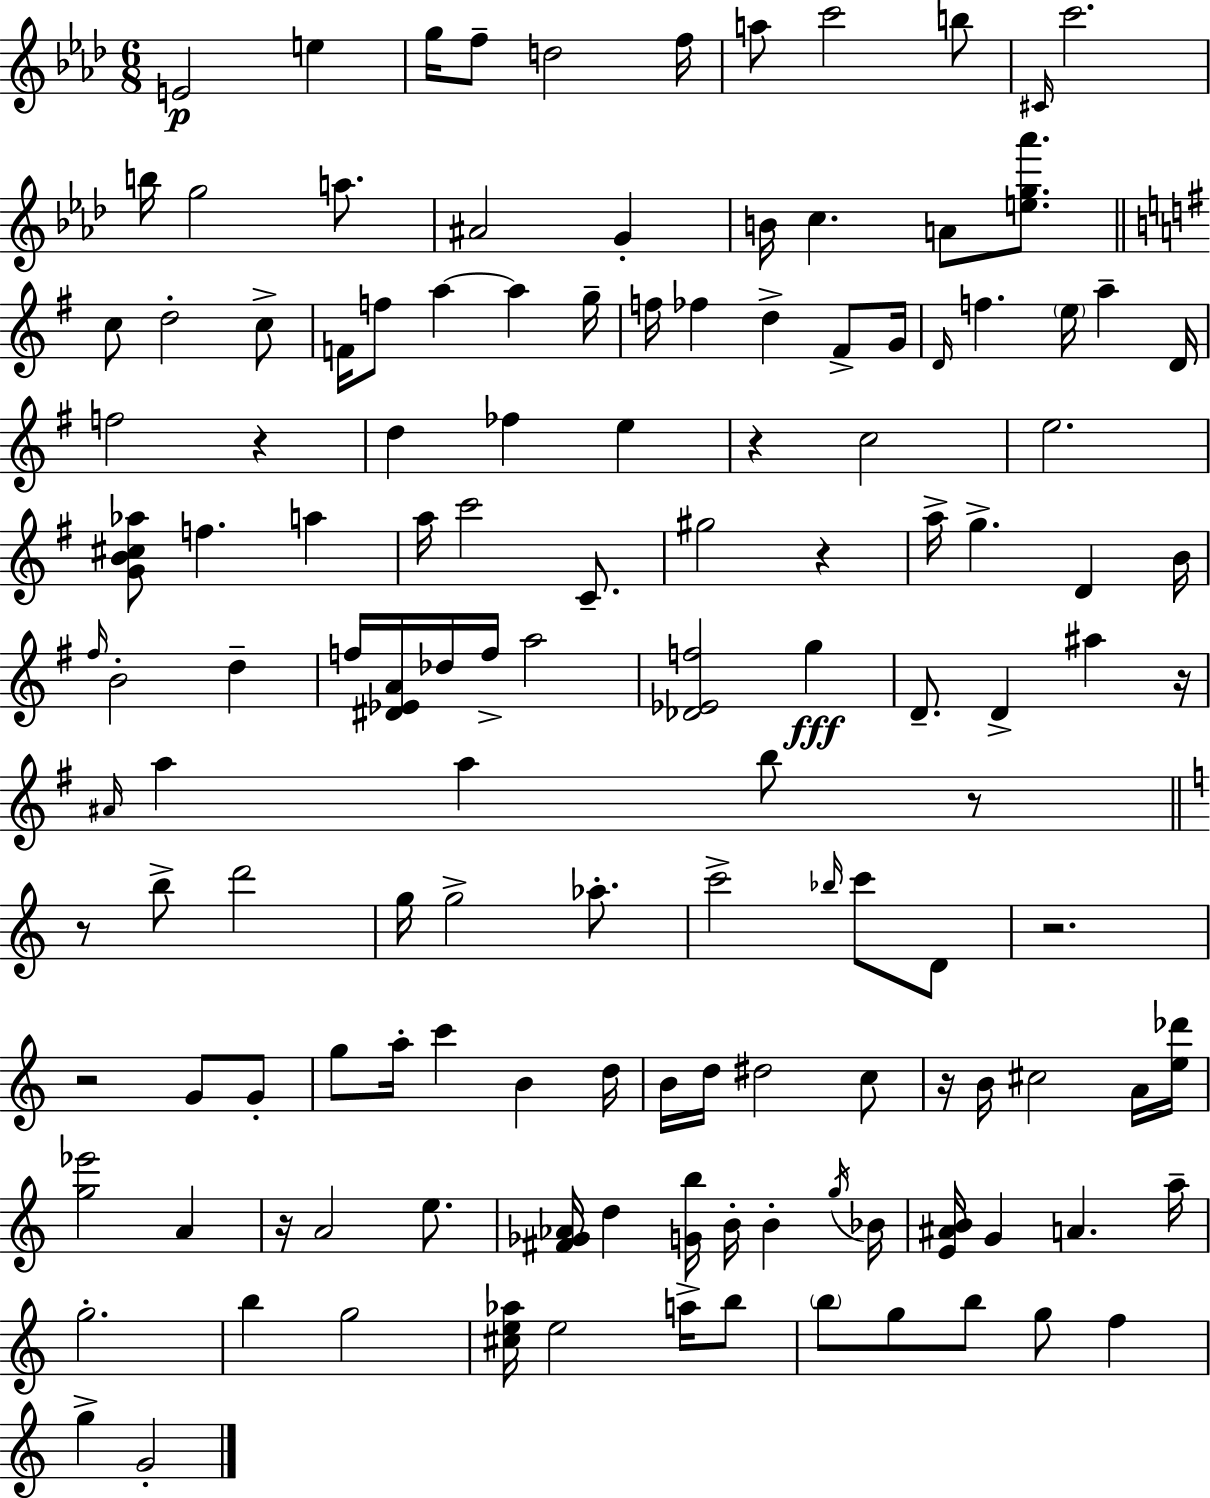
E4/h E5/q G5/s F5/e D5/h F5/s A5/e C6/h B5/e {C#4/s} C6/h. B5/s G5/h A5/e. A#4/h G4/q B4/s C5/q. A4/e [E5,G5,Ab6]/e. C5/e D5/h C5/e F4/s F5/e A5/q A5/q G5/s F5/s Fb5/q D5/q F#4/e G4/s {D4/s} F5/q. E5/s A5/q D4/s F5/h R/q D5/q Fb5/q E5/q R/q C5/h E5/h. [G4,B4,C#5,Ab5]/e F5/q. A5/q A5/s C6/h C4/e. G#5/h R/q A5/s G5/q. D4/q B4/s {F#5/s} B4/h D5/q F5/s [D#4,Eb4,A4]/s Db5/s F5/s A5/h [Db4,Eb4,F5]/h G5/q D4/e. D4/q A#5/q R/s {A#4/s} A5/q A5/q B5/e R/e R/e B5/e D6/h G5/s G5/h Ab5/e. C6/h {Bb5/s} C6/e D4/e R/h. R/h G4/e G4/e G5/e A5/s C6/q B4/q D5/s B4/s D5/s D#5/h C5/e R/s B4/s C#5/h A4/s [E5,Db6]/s [G5,Eb6]/h A4/q R/s A4/h E5/e. [F#4,Gb4,Ab4]/s D5/q [G4,B5]/s B4/s B4/q {G5/s} Bb4/s [E4,A#4,B4]/s G4/q A4/q. A5/s G5/h. B5/q G5/h [C#5,E5,Ab5]/s E5/h A5/s B5/e B5/e G5/e B5/e G5/e F5/q G5/q G4/h